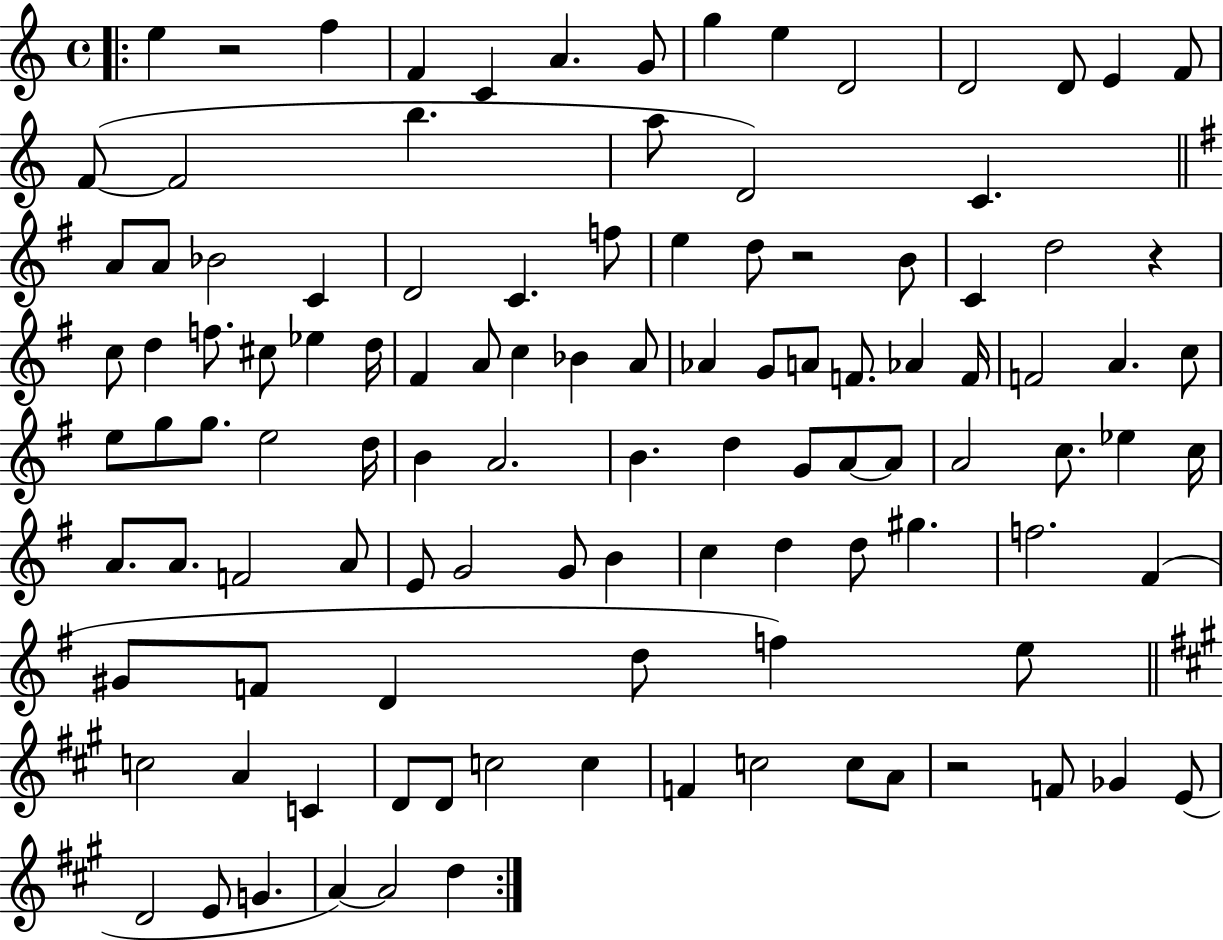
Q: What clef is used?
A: treble